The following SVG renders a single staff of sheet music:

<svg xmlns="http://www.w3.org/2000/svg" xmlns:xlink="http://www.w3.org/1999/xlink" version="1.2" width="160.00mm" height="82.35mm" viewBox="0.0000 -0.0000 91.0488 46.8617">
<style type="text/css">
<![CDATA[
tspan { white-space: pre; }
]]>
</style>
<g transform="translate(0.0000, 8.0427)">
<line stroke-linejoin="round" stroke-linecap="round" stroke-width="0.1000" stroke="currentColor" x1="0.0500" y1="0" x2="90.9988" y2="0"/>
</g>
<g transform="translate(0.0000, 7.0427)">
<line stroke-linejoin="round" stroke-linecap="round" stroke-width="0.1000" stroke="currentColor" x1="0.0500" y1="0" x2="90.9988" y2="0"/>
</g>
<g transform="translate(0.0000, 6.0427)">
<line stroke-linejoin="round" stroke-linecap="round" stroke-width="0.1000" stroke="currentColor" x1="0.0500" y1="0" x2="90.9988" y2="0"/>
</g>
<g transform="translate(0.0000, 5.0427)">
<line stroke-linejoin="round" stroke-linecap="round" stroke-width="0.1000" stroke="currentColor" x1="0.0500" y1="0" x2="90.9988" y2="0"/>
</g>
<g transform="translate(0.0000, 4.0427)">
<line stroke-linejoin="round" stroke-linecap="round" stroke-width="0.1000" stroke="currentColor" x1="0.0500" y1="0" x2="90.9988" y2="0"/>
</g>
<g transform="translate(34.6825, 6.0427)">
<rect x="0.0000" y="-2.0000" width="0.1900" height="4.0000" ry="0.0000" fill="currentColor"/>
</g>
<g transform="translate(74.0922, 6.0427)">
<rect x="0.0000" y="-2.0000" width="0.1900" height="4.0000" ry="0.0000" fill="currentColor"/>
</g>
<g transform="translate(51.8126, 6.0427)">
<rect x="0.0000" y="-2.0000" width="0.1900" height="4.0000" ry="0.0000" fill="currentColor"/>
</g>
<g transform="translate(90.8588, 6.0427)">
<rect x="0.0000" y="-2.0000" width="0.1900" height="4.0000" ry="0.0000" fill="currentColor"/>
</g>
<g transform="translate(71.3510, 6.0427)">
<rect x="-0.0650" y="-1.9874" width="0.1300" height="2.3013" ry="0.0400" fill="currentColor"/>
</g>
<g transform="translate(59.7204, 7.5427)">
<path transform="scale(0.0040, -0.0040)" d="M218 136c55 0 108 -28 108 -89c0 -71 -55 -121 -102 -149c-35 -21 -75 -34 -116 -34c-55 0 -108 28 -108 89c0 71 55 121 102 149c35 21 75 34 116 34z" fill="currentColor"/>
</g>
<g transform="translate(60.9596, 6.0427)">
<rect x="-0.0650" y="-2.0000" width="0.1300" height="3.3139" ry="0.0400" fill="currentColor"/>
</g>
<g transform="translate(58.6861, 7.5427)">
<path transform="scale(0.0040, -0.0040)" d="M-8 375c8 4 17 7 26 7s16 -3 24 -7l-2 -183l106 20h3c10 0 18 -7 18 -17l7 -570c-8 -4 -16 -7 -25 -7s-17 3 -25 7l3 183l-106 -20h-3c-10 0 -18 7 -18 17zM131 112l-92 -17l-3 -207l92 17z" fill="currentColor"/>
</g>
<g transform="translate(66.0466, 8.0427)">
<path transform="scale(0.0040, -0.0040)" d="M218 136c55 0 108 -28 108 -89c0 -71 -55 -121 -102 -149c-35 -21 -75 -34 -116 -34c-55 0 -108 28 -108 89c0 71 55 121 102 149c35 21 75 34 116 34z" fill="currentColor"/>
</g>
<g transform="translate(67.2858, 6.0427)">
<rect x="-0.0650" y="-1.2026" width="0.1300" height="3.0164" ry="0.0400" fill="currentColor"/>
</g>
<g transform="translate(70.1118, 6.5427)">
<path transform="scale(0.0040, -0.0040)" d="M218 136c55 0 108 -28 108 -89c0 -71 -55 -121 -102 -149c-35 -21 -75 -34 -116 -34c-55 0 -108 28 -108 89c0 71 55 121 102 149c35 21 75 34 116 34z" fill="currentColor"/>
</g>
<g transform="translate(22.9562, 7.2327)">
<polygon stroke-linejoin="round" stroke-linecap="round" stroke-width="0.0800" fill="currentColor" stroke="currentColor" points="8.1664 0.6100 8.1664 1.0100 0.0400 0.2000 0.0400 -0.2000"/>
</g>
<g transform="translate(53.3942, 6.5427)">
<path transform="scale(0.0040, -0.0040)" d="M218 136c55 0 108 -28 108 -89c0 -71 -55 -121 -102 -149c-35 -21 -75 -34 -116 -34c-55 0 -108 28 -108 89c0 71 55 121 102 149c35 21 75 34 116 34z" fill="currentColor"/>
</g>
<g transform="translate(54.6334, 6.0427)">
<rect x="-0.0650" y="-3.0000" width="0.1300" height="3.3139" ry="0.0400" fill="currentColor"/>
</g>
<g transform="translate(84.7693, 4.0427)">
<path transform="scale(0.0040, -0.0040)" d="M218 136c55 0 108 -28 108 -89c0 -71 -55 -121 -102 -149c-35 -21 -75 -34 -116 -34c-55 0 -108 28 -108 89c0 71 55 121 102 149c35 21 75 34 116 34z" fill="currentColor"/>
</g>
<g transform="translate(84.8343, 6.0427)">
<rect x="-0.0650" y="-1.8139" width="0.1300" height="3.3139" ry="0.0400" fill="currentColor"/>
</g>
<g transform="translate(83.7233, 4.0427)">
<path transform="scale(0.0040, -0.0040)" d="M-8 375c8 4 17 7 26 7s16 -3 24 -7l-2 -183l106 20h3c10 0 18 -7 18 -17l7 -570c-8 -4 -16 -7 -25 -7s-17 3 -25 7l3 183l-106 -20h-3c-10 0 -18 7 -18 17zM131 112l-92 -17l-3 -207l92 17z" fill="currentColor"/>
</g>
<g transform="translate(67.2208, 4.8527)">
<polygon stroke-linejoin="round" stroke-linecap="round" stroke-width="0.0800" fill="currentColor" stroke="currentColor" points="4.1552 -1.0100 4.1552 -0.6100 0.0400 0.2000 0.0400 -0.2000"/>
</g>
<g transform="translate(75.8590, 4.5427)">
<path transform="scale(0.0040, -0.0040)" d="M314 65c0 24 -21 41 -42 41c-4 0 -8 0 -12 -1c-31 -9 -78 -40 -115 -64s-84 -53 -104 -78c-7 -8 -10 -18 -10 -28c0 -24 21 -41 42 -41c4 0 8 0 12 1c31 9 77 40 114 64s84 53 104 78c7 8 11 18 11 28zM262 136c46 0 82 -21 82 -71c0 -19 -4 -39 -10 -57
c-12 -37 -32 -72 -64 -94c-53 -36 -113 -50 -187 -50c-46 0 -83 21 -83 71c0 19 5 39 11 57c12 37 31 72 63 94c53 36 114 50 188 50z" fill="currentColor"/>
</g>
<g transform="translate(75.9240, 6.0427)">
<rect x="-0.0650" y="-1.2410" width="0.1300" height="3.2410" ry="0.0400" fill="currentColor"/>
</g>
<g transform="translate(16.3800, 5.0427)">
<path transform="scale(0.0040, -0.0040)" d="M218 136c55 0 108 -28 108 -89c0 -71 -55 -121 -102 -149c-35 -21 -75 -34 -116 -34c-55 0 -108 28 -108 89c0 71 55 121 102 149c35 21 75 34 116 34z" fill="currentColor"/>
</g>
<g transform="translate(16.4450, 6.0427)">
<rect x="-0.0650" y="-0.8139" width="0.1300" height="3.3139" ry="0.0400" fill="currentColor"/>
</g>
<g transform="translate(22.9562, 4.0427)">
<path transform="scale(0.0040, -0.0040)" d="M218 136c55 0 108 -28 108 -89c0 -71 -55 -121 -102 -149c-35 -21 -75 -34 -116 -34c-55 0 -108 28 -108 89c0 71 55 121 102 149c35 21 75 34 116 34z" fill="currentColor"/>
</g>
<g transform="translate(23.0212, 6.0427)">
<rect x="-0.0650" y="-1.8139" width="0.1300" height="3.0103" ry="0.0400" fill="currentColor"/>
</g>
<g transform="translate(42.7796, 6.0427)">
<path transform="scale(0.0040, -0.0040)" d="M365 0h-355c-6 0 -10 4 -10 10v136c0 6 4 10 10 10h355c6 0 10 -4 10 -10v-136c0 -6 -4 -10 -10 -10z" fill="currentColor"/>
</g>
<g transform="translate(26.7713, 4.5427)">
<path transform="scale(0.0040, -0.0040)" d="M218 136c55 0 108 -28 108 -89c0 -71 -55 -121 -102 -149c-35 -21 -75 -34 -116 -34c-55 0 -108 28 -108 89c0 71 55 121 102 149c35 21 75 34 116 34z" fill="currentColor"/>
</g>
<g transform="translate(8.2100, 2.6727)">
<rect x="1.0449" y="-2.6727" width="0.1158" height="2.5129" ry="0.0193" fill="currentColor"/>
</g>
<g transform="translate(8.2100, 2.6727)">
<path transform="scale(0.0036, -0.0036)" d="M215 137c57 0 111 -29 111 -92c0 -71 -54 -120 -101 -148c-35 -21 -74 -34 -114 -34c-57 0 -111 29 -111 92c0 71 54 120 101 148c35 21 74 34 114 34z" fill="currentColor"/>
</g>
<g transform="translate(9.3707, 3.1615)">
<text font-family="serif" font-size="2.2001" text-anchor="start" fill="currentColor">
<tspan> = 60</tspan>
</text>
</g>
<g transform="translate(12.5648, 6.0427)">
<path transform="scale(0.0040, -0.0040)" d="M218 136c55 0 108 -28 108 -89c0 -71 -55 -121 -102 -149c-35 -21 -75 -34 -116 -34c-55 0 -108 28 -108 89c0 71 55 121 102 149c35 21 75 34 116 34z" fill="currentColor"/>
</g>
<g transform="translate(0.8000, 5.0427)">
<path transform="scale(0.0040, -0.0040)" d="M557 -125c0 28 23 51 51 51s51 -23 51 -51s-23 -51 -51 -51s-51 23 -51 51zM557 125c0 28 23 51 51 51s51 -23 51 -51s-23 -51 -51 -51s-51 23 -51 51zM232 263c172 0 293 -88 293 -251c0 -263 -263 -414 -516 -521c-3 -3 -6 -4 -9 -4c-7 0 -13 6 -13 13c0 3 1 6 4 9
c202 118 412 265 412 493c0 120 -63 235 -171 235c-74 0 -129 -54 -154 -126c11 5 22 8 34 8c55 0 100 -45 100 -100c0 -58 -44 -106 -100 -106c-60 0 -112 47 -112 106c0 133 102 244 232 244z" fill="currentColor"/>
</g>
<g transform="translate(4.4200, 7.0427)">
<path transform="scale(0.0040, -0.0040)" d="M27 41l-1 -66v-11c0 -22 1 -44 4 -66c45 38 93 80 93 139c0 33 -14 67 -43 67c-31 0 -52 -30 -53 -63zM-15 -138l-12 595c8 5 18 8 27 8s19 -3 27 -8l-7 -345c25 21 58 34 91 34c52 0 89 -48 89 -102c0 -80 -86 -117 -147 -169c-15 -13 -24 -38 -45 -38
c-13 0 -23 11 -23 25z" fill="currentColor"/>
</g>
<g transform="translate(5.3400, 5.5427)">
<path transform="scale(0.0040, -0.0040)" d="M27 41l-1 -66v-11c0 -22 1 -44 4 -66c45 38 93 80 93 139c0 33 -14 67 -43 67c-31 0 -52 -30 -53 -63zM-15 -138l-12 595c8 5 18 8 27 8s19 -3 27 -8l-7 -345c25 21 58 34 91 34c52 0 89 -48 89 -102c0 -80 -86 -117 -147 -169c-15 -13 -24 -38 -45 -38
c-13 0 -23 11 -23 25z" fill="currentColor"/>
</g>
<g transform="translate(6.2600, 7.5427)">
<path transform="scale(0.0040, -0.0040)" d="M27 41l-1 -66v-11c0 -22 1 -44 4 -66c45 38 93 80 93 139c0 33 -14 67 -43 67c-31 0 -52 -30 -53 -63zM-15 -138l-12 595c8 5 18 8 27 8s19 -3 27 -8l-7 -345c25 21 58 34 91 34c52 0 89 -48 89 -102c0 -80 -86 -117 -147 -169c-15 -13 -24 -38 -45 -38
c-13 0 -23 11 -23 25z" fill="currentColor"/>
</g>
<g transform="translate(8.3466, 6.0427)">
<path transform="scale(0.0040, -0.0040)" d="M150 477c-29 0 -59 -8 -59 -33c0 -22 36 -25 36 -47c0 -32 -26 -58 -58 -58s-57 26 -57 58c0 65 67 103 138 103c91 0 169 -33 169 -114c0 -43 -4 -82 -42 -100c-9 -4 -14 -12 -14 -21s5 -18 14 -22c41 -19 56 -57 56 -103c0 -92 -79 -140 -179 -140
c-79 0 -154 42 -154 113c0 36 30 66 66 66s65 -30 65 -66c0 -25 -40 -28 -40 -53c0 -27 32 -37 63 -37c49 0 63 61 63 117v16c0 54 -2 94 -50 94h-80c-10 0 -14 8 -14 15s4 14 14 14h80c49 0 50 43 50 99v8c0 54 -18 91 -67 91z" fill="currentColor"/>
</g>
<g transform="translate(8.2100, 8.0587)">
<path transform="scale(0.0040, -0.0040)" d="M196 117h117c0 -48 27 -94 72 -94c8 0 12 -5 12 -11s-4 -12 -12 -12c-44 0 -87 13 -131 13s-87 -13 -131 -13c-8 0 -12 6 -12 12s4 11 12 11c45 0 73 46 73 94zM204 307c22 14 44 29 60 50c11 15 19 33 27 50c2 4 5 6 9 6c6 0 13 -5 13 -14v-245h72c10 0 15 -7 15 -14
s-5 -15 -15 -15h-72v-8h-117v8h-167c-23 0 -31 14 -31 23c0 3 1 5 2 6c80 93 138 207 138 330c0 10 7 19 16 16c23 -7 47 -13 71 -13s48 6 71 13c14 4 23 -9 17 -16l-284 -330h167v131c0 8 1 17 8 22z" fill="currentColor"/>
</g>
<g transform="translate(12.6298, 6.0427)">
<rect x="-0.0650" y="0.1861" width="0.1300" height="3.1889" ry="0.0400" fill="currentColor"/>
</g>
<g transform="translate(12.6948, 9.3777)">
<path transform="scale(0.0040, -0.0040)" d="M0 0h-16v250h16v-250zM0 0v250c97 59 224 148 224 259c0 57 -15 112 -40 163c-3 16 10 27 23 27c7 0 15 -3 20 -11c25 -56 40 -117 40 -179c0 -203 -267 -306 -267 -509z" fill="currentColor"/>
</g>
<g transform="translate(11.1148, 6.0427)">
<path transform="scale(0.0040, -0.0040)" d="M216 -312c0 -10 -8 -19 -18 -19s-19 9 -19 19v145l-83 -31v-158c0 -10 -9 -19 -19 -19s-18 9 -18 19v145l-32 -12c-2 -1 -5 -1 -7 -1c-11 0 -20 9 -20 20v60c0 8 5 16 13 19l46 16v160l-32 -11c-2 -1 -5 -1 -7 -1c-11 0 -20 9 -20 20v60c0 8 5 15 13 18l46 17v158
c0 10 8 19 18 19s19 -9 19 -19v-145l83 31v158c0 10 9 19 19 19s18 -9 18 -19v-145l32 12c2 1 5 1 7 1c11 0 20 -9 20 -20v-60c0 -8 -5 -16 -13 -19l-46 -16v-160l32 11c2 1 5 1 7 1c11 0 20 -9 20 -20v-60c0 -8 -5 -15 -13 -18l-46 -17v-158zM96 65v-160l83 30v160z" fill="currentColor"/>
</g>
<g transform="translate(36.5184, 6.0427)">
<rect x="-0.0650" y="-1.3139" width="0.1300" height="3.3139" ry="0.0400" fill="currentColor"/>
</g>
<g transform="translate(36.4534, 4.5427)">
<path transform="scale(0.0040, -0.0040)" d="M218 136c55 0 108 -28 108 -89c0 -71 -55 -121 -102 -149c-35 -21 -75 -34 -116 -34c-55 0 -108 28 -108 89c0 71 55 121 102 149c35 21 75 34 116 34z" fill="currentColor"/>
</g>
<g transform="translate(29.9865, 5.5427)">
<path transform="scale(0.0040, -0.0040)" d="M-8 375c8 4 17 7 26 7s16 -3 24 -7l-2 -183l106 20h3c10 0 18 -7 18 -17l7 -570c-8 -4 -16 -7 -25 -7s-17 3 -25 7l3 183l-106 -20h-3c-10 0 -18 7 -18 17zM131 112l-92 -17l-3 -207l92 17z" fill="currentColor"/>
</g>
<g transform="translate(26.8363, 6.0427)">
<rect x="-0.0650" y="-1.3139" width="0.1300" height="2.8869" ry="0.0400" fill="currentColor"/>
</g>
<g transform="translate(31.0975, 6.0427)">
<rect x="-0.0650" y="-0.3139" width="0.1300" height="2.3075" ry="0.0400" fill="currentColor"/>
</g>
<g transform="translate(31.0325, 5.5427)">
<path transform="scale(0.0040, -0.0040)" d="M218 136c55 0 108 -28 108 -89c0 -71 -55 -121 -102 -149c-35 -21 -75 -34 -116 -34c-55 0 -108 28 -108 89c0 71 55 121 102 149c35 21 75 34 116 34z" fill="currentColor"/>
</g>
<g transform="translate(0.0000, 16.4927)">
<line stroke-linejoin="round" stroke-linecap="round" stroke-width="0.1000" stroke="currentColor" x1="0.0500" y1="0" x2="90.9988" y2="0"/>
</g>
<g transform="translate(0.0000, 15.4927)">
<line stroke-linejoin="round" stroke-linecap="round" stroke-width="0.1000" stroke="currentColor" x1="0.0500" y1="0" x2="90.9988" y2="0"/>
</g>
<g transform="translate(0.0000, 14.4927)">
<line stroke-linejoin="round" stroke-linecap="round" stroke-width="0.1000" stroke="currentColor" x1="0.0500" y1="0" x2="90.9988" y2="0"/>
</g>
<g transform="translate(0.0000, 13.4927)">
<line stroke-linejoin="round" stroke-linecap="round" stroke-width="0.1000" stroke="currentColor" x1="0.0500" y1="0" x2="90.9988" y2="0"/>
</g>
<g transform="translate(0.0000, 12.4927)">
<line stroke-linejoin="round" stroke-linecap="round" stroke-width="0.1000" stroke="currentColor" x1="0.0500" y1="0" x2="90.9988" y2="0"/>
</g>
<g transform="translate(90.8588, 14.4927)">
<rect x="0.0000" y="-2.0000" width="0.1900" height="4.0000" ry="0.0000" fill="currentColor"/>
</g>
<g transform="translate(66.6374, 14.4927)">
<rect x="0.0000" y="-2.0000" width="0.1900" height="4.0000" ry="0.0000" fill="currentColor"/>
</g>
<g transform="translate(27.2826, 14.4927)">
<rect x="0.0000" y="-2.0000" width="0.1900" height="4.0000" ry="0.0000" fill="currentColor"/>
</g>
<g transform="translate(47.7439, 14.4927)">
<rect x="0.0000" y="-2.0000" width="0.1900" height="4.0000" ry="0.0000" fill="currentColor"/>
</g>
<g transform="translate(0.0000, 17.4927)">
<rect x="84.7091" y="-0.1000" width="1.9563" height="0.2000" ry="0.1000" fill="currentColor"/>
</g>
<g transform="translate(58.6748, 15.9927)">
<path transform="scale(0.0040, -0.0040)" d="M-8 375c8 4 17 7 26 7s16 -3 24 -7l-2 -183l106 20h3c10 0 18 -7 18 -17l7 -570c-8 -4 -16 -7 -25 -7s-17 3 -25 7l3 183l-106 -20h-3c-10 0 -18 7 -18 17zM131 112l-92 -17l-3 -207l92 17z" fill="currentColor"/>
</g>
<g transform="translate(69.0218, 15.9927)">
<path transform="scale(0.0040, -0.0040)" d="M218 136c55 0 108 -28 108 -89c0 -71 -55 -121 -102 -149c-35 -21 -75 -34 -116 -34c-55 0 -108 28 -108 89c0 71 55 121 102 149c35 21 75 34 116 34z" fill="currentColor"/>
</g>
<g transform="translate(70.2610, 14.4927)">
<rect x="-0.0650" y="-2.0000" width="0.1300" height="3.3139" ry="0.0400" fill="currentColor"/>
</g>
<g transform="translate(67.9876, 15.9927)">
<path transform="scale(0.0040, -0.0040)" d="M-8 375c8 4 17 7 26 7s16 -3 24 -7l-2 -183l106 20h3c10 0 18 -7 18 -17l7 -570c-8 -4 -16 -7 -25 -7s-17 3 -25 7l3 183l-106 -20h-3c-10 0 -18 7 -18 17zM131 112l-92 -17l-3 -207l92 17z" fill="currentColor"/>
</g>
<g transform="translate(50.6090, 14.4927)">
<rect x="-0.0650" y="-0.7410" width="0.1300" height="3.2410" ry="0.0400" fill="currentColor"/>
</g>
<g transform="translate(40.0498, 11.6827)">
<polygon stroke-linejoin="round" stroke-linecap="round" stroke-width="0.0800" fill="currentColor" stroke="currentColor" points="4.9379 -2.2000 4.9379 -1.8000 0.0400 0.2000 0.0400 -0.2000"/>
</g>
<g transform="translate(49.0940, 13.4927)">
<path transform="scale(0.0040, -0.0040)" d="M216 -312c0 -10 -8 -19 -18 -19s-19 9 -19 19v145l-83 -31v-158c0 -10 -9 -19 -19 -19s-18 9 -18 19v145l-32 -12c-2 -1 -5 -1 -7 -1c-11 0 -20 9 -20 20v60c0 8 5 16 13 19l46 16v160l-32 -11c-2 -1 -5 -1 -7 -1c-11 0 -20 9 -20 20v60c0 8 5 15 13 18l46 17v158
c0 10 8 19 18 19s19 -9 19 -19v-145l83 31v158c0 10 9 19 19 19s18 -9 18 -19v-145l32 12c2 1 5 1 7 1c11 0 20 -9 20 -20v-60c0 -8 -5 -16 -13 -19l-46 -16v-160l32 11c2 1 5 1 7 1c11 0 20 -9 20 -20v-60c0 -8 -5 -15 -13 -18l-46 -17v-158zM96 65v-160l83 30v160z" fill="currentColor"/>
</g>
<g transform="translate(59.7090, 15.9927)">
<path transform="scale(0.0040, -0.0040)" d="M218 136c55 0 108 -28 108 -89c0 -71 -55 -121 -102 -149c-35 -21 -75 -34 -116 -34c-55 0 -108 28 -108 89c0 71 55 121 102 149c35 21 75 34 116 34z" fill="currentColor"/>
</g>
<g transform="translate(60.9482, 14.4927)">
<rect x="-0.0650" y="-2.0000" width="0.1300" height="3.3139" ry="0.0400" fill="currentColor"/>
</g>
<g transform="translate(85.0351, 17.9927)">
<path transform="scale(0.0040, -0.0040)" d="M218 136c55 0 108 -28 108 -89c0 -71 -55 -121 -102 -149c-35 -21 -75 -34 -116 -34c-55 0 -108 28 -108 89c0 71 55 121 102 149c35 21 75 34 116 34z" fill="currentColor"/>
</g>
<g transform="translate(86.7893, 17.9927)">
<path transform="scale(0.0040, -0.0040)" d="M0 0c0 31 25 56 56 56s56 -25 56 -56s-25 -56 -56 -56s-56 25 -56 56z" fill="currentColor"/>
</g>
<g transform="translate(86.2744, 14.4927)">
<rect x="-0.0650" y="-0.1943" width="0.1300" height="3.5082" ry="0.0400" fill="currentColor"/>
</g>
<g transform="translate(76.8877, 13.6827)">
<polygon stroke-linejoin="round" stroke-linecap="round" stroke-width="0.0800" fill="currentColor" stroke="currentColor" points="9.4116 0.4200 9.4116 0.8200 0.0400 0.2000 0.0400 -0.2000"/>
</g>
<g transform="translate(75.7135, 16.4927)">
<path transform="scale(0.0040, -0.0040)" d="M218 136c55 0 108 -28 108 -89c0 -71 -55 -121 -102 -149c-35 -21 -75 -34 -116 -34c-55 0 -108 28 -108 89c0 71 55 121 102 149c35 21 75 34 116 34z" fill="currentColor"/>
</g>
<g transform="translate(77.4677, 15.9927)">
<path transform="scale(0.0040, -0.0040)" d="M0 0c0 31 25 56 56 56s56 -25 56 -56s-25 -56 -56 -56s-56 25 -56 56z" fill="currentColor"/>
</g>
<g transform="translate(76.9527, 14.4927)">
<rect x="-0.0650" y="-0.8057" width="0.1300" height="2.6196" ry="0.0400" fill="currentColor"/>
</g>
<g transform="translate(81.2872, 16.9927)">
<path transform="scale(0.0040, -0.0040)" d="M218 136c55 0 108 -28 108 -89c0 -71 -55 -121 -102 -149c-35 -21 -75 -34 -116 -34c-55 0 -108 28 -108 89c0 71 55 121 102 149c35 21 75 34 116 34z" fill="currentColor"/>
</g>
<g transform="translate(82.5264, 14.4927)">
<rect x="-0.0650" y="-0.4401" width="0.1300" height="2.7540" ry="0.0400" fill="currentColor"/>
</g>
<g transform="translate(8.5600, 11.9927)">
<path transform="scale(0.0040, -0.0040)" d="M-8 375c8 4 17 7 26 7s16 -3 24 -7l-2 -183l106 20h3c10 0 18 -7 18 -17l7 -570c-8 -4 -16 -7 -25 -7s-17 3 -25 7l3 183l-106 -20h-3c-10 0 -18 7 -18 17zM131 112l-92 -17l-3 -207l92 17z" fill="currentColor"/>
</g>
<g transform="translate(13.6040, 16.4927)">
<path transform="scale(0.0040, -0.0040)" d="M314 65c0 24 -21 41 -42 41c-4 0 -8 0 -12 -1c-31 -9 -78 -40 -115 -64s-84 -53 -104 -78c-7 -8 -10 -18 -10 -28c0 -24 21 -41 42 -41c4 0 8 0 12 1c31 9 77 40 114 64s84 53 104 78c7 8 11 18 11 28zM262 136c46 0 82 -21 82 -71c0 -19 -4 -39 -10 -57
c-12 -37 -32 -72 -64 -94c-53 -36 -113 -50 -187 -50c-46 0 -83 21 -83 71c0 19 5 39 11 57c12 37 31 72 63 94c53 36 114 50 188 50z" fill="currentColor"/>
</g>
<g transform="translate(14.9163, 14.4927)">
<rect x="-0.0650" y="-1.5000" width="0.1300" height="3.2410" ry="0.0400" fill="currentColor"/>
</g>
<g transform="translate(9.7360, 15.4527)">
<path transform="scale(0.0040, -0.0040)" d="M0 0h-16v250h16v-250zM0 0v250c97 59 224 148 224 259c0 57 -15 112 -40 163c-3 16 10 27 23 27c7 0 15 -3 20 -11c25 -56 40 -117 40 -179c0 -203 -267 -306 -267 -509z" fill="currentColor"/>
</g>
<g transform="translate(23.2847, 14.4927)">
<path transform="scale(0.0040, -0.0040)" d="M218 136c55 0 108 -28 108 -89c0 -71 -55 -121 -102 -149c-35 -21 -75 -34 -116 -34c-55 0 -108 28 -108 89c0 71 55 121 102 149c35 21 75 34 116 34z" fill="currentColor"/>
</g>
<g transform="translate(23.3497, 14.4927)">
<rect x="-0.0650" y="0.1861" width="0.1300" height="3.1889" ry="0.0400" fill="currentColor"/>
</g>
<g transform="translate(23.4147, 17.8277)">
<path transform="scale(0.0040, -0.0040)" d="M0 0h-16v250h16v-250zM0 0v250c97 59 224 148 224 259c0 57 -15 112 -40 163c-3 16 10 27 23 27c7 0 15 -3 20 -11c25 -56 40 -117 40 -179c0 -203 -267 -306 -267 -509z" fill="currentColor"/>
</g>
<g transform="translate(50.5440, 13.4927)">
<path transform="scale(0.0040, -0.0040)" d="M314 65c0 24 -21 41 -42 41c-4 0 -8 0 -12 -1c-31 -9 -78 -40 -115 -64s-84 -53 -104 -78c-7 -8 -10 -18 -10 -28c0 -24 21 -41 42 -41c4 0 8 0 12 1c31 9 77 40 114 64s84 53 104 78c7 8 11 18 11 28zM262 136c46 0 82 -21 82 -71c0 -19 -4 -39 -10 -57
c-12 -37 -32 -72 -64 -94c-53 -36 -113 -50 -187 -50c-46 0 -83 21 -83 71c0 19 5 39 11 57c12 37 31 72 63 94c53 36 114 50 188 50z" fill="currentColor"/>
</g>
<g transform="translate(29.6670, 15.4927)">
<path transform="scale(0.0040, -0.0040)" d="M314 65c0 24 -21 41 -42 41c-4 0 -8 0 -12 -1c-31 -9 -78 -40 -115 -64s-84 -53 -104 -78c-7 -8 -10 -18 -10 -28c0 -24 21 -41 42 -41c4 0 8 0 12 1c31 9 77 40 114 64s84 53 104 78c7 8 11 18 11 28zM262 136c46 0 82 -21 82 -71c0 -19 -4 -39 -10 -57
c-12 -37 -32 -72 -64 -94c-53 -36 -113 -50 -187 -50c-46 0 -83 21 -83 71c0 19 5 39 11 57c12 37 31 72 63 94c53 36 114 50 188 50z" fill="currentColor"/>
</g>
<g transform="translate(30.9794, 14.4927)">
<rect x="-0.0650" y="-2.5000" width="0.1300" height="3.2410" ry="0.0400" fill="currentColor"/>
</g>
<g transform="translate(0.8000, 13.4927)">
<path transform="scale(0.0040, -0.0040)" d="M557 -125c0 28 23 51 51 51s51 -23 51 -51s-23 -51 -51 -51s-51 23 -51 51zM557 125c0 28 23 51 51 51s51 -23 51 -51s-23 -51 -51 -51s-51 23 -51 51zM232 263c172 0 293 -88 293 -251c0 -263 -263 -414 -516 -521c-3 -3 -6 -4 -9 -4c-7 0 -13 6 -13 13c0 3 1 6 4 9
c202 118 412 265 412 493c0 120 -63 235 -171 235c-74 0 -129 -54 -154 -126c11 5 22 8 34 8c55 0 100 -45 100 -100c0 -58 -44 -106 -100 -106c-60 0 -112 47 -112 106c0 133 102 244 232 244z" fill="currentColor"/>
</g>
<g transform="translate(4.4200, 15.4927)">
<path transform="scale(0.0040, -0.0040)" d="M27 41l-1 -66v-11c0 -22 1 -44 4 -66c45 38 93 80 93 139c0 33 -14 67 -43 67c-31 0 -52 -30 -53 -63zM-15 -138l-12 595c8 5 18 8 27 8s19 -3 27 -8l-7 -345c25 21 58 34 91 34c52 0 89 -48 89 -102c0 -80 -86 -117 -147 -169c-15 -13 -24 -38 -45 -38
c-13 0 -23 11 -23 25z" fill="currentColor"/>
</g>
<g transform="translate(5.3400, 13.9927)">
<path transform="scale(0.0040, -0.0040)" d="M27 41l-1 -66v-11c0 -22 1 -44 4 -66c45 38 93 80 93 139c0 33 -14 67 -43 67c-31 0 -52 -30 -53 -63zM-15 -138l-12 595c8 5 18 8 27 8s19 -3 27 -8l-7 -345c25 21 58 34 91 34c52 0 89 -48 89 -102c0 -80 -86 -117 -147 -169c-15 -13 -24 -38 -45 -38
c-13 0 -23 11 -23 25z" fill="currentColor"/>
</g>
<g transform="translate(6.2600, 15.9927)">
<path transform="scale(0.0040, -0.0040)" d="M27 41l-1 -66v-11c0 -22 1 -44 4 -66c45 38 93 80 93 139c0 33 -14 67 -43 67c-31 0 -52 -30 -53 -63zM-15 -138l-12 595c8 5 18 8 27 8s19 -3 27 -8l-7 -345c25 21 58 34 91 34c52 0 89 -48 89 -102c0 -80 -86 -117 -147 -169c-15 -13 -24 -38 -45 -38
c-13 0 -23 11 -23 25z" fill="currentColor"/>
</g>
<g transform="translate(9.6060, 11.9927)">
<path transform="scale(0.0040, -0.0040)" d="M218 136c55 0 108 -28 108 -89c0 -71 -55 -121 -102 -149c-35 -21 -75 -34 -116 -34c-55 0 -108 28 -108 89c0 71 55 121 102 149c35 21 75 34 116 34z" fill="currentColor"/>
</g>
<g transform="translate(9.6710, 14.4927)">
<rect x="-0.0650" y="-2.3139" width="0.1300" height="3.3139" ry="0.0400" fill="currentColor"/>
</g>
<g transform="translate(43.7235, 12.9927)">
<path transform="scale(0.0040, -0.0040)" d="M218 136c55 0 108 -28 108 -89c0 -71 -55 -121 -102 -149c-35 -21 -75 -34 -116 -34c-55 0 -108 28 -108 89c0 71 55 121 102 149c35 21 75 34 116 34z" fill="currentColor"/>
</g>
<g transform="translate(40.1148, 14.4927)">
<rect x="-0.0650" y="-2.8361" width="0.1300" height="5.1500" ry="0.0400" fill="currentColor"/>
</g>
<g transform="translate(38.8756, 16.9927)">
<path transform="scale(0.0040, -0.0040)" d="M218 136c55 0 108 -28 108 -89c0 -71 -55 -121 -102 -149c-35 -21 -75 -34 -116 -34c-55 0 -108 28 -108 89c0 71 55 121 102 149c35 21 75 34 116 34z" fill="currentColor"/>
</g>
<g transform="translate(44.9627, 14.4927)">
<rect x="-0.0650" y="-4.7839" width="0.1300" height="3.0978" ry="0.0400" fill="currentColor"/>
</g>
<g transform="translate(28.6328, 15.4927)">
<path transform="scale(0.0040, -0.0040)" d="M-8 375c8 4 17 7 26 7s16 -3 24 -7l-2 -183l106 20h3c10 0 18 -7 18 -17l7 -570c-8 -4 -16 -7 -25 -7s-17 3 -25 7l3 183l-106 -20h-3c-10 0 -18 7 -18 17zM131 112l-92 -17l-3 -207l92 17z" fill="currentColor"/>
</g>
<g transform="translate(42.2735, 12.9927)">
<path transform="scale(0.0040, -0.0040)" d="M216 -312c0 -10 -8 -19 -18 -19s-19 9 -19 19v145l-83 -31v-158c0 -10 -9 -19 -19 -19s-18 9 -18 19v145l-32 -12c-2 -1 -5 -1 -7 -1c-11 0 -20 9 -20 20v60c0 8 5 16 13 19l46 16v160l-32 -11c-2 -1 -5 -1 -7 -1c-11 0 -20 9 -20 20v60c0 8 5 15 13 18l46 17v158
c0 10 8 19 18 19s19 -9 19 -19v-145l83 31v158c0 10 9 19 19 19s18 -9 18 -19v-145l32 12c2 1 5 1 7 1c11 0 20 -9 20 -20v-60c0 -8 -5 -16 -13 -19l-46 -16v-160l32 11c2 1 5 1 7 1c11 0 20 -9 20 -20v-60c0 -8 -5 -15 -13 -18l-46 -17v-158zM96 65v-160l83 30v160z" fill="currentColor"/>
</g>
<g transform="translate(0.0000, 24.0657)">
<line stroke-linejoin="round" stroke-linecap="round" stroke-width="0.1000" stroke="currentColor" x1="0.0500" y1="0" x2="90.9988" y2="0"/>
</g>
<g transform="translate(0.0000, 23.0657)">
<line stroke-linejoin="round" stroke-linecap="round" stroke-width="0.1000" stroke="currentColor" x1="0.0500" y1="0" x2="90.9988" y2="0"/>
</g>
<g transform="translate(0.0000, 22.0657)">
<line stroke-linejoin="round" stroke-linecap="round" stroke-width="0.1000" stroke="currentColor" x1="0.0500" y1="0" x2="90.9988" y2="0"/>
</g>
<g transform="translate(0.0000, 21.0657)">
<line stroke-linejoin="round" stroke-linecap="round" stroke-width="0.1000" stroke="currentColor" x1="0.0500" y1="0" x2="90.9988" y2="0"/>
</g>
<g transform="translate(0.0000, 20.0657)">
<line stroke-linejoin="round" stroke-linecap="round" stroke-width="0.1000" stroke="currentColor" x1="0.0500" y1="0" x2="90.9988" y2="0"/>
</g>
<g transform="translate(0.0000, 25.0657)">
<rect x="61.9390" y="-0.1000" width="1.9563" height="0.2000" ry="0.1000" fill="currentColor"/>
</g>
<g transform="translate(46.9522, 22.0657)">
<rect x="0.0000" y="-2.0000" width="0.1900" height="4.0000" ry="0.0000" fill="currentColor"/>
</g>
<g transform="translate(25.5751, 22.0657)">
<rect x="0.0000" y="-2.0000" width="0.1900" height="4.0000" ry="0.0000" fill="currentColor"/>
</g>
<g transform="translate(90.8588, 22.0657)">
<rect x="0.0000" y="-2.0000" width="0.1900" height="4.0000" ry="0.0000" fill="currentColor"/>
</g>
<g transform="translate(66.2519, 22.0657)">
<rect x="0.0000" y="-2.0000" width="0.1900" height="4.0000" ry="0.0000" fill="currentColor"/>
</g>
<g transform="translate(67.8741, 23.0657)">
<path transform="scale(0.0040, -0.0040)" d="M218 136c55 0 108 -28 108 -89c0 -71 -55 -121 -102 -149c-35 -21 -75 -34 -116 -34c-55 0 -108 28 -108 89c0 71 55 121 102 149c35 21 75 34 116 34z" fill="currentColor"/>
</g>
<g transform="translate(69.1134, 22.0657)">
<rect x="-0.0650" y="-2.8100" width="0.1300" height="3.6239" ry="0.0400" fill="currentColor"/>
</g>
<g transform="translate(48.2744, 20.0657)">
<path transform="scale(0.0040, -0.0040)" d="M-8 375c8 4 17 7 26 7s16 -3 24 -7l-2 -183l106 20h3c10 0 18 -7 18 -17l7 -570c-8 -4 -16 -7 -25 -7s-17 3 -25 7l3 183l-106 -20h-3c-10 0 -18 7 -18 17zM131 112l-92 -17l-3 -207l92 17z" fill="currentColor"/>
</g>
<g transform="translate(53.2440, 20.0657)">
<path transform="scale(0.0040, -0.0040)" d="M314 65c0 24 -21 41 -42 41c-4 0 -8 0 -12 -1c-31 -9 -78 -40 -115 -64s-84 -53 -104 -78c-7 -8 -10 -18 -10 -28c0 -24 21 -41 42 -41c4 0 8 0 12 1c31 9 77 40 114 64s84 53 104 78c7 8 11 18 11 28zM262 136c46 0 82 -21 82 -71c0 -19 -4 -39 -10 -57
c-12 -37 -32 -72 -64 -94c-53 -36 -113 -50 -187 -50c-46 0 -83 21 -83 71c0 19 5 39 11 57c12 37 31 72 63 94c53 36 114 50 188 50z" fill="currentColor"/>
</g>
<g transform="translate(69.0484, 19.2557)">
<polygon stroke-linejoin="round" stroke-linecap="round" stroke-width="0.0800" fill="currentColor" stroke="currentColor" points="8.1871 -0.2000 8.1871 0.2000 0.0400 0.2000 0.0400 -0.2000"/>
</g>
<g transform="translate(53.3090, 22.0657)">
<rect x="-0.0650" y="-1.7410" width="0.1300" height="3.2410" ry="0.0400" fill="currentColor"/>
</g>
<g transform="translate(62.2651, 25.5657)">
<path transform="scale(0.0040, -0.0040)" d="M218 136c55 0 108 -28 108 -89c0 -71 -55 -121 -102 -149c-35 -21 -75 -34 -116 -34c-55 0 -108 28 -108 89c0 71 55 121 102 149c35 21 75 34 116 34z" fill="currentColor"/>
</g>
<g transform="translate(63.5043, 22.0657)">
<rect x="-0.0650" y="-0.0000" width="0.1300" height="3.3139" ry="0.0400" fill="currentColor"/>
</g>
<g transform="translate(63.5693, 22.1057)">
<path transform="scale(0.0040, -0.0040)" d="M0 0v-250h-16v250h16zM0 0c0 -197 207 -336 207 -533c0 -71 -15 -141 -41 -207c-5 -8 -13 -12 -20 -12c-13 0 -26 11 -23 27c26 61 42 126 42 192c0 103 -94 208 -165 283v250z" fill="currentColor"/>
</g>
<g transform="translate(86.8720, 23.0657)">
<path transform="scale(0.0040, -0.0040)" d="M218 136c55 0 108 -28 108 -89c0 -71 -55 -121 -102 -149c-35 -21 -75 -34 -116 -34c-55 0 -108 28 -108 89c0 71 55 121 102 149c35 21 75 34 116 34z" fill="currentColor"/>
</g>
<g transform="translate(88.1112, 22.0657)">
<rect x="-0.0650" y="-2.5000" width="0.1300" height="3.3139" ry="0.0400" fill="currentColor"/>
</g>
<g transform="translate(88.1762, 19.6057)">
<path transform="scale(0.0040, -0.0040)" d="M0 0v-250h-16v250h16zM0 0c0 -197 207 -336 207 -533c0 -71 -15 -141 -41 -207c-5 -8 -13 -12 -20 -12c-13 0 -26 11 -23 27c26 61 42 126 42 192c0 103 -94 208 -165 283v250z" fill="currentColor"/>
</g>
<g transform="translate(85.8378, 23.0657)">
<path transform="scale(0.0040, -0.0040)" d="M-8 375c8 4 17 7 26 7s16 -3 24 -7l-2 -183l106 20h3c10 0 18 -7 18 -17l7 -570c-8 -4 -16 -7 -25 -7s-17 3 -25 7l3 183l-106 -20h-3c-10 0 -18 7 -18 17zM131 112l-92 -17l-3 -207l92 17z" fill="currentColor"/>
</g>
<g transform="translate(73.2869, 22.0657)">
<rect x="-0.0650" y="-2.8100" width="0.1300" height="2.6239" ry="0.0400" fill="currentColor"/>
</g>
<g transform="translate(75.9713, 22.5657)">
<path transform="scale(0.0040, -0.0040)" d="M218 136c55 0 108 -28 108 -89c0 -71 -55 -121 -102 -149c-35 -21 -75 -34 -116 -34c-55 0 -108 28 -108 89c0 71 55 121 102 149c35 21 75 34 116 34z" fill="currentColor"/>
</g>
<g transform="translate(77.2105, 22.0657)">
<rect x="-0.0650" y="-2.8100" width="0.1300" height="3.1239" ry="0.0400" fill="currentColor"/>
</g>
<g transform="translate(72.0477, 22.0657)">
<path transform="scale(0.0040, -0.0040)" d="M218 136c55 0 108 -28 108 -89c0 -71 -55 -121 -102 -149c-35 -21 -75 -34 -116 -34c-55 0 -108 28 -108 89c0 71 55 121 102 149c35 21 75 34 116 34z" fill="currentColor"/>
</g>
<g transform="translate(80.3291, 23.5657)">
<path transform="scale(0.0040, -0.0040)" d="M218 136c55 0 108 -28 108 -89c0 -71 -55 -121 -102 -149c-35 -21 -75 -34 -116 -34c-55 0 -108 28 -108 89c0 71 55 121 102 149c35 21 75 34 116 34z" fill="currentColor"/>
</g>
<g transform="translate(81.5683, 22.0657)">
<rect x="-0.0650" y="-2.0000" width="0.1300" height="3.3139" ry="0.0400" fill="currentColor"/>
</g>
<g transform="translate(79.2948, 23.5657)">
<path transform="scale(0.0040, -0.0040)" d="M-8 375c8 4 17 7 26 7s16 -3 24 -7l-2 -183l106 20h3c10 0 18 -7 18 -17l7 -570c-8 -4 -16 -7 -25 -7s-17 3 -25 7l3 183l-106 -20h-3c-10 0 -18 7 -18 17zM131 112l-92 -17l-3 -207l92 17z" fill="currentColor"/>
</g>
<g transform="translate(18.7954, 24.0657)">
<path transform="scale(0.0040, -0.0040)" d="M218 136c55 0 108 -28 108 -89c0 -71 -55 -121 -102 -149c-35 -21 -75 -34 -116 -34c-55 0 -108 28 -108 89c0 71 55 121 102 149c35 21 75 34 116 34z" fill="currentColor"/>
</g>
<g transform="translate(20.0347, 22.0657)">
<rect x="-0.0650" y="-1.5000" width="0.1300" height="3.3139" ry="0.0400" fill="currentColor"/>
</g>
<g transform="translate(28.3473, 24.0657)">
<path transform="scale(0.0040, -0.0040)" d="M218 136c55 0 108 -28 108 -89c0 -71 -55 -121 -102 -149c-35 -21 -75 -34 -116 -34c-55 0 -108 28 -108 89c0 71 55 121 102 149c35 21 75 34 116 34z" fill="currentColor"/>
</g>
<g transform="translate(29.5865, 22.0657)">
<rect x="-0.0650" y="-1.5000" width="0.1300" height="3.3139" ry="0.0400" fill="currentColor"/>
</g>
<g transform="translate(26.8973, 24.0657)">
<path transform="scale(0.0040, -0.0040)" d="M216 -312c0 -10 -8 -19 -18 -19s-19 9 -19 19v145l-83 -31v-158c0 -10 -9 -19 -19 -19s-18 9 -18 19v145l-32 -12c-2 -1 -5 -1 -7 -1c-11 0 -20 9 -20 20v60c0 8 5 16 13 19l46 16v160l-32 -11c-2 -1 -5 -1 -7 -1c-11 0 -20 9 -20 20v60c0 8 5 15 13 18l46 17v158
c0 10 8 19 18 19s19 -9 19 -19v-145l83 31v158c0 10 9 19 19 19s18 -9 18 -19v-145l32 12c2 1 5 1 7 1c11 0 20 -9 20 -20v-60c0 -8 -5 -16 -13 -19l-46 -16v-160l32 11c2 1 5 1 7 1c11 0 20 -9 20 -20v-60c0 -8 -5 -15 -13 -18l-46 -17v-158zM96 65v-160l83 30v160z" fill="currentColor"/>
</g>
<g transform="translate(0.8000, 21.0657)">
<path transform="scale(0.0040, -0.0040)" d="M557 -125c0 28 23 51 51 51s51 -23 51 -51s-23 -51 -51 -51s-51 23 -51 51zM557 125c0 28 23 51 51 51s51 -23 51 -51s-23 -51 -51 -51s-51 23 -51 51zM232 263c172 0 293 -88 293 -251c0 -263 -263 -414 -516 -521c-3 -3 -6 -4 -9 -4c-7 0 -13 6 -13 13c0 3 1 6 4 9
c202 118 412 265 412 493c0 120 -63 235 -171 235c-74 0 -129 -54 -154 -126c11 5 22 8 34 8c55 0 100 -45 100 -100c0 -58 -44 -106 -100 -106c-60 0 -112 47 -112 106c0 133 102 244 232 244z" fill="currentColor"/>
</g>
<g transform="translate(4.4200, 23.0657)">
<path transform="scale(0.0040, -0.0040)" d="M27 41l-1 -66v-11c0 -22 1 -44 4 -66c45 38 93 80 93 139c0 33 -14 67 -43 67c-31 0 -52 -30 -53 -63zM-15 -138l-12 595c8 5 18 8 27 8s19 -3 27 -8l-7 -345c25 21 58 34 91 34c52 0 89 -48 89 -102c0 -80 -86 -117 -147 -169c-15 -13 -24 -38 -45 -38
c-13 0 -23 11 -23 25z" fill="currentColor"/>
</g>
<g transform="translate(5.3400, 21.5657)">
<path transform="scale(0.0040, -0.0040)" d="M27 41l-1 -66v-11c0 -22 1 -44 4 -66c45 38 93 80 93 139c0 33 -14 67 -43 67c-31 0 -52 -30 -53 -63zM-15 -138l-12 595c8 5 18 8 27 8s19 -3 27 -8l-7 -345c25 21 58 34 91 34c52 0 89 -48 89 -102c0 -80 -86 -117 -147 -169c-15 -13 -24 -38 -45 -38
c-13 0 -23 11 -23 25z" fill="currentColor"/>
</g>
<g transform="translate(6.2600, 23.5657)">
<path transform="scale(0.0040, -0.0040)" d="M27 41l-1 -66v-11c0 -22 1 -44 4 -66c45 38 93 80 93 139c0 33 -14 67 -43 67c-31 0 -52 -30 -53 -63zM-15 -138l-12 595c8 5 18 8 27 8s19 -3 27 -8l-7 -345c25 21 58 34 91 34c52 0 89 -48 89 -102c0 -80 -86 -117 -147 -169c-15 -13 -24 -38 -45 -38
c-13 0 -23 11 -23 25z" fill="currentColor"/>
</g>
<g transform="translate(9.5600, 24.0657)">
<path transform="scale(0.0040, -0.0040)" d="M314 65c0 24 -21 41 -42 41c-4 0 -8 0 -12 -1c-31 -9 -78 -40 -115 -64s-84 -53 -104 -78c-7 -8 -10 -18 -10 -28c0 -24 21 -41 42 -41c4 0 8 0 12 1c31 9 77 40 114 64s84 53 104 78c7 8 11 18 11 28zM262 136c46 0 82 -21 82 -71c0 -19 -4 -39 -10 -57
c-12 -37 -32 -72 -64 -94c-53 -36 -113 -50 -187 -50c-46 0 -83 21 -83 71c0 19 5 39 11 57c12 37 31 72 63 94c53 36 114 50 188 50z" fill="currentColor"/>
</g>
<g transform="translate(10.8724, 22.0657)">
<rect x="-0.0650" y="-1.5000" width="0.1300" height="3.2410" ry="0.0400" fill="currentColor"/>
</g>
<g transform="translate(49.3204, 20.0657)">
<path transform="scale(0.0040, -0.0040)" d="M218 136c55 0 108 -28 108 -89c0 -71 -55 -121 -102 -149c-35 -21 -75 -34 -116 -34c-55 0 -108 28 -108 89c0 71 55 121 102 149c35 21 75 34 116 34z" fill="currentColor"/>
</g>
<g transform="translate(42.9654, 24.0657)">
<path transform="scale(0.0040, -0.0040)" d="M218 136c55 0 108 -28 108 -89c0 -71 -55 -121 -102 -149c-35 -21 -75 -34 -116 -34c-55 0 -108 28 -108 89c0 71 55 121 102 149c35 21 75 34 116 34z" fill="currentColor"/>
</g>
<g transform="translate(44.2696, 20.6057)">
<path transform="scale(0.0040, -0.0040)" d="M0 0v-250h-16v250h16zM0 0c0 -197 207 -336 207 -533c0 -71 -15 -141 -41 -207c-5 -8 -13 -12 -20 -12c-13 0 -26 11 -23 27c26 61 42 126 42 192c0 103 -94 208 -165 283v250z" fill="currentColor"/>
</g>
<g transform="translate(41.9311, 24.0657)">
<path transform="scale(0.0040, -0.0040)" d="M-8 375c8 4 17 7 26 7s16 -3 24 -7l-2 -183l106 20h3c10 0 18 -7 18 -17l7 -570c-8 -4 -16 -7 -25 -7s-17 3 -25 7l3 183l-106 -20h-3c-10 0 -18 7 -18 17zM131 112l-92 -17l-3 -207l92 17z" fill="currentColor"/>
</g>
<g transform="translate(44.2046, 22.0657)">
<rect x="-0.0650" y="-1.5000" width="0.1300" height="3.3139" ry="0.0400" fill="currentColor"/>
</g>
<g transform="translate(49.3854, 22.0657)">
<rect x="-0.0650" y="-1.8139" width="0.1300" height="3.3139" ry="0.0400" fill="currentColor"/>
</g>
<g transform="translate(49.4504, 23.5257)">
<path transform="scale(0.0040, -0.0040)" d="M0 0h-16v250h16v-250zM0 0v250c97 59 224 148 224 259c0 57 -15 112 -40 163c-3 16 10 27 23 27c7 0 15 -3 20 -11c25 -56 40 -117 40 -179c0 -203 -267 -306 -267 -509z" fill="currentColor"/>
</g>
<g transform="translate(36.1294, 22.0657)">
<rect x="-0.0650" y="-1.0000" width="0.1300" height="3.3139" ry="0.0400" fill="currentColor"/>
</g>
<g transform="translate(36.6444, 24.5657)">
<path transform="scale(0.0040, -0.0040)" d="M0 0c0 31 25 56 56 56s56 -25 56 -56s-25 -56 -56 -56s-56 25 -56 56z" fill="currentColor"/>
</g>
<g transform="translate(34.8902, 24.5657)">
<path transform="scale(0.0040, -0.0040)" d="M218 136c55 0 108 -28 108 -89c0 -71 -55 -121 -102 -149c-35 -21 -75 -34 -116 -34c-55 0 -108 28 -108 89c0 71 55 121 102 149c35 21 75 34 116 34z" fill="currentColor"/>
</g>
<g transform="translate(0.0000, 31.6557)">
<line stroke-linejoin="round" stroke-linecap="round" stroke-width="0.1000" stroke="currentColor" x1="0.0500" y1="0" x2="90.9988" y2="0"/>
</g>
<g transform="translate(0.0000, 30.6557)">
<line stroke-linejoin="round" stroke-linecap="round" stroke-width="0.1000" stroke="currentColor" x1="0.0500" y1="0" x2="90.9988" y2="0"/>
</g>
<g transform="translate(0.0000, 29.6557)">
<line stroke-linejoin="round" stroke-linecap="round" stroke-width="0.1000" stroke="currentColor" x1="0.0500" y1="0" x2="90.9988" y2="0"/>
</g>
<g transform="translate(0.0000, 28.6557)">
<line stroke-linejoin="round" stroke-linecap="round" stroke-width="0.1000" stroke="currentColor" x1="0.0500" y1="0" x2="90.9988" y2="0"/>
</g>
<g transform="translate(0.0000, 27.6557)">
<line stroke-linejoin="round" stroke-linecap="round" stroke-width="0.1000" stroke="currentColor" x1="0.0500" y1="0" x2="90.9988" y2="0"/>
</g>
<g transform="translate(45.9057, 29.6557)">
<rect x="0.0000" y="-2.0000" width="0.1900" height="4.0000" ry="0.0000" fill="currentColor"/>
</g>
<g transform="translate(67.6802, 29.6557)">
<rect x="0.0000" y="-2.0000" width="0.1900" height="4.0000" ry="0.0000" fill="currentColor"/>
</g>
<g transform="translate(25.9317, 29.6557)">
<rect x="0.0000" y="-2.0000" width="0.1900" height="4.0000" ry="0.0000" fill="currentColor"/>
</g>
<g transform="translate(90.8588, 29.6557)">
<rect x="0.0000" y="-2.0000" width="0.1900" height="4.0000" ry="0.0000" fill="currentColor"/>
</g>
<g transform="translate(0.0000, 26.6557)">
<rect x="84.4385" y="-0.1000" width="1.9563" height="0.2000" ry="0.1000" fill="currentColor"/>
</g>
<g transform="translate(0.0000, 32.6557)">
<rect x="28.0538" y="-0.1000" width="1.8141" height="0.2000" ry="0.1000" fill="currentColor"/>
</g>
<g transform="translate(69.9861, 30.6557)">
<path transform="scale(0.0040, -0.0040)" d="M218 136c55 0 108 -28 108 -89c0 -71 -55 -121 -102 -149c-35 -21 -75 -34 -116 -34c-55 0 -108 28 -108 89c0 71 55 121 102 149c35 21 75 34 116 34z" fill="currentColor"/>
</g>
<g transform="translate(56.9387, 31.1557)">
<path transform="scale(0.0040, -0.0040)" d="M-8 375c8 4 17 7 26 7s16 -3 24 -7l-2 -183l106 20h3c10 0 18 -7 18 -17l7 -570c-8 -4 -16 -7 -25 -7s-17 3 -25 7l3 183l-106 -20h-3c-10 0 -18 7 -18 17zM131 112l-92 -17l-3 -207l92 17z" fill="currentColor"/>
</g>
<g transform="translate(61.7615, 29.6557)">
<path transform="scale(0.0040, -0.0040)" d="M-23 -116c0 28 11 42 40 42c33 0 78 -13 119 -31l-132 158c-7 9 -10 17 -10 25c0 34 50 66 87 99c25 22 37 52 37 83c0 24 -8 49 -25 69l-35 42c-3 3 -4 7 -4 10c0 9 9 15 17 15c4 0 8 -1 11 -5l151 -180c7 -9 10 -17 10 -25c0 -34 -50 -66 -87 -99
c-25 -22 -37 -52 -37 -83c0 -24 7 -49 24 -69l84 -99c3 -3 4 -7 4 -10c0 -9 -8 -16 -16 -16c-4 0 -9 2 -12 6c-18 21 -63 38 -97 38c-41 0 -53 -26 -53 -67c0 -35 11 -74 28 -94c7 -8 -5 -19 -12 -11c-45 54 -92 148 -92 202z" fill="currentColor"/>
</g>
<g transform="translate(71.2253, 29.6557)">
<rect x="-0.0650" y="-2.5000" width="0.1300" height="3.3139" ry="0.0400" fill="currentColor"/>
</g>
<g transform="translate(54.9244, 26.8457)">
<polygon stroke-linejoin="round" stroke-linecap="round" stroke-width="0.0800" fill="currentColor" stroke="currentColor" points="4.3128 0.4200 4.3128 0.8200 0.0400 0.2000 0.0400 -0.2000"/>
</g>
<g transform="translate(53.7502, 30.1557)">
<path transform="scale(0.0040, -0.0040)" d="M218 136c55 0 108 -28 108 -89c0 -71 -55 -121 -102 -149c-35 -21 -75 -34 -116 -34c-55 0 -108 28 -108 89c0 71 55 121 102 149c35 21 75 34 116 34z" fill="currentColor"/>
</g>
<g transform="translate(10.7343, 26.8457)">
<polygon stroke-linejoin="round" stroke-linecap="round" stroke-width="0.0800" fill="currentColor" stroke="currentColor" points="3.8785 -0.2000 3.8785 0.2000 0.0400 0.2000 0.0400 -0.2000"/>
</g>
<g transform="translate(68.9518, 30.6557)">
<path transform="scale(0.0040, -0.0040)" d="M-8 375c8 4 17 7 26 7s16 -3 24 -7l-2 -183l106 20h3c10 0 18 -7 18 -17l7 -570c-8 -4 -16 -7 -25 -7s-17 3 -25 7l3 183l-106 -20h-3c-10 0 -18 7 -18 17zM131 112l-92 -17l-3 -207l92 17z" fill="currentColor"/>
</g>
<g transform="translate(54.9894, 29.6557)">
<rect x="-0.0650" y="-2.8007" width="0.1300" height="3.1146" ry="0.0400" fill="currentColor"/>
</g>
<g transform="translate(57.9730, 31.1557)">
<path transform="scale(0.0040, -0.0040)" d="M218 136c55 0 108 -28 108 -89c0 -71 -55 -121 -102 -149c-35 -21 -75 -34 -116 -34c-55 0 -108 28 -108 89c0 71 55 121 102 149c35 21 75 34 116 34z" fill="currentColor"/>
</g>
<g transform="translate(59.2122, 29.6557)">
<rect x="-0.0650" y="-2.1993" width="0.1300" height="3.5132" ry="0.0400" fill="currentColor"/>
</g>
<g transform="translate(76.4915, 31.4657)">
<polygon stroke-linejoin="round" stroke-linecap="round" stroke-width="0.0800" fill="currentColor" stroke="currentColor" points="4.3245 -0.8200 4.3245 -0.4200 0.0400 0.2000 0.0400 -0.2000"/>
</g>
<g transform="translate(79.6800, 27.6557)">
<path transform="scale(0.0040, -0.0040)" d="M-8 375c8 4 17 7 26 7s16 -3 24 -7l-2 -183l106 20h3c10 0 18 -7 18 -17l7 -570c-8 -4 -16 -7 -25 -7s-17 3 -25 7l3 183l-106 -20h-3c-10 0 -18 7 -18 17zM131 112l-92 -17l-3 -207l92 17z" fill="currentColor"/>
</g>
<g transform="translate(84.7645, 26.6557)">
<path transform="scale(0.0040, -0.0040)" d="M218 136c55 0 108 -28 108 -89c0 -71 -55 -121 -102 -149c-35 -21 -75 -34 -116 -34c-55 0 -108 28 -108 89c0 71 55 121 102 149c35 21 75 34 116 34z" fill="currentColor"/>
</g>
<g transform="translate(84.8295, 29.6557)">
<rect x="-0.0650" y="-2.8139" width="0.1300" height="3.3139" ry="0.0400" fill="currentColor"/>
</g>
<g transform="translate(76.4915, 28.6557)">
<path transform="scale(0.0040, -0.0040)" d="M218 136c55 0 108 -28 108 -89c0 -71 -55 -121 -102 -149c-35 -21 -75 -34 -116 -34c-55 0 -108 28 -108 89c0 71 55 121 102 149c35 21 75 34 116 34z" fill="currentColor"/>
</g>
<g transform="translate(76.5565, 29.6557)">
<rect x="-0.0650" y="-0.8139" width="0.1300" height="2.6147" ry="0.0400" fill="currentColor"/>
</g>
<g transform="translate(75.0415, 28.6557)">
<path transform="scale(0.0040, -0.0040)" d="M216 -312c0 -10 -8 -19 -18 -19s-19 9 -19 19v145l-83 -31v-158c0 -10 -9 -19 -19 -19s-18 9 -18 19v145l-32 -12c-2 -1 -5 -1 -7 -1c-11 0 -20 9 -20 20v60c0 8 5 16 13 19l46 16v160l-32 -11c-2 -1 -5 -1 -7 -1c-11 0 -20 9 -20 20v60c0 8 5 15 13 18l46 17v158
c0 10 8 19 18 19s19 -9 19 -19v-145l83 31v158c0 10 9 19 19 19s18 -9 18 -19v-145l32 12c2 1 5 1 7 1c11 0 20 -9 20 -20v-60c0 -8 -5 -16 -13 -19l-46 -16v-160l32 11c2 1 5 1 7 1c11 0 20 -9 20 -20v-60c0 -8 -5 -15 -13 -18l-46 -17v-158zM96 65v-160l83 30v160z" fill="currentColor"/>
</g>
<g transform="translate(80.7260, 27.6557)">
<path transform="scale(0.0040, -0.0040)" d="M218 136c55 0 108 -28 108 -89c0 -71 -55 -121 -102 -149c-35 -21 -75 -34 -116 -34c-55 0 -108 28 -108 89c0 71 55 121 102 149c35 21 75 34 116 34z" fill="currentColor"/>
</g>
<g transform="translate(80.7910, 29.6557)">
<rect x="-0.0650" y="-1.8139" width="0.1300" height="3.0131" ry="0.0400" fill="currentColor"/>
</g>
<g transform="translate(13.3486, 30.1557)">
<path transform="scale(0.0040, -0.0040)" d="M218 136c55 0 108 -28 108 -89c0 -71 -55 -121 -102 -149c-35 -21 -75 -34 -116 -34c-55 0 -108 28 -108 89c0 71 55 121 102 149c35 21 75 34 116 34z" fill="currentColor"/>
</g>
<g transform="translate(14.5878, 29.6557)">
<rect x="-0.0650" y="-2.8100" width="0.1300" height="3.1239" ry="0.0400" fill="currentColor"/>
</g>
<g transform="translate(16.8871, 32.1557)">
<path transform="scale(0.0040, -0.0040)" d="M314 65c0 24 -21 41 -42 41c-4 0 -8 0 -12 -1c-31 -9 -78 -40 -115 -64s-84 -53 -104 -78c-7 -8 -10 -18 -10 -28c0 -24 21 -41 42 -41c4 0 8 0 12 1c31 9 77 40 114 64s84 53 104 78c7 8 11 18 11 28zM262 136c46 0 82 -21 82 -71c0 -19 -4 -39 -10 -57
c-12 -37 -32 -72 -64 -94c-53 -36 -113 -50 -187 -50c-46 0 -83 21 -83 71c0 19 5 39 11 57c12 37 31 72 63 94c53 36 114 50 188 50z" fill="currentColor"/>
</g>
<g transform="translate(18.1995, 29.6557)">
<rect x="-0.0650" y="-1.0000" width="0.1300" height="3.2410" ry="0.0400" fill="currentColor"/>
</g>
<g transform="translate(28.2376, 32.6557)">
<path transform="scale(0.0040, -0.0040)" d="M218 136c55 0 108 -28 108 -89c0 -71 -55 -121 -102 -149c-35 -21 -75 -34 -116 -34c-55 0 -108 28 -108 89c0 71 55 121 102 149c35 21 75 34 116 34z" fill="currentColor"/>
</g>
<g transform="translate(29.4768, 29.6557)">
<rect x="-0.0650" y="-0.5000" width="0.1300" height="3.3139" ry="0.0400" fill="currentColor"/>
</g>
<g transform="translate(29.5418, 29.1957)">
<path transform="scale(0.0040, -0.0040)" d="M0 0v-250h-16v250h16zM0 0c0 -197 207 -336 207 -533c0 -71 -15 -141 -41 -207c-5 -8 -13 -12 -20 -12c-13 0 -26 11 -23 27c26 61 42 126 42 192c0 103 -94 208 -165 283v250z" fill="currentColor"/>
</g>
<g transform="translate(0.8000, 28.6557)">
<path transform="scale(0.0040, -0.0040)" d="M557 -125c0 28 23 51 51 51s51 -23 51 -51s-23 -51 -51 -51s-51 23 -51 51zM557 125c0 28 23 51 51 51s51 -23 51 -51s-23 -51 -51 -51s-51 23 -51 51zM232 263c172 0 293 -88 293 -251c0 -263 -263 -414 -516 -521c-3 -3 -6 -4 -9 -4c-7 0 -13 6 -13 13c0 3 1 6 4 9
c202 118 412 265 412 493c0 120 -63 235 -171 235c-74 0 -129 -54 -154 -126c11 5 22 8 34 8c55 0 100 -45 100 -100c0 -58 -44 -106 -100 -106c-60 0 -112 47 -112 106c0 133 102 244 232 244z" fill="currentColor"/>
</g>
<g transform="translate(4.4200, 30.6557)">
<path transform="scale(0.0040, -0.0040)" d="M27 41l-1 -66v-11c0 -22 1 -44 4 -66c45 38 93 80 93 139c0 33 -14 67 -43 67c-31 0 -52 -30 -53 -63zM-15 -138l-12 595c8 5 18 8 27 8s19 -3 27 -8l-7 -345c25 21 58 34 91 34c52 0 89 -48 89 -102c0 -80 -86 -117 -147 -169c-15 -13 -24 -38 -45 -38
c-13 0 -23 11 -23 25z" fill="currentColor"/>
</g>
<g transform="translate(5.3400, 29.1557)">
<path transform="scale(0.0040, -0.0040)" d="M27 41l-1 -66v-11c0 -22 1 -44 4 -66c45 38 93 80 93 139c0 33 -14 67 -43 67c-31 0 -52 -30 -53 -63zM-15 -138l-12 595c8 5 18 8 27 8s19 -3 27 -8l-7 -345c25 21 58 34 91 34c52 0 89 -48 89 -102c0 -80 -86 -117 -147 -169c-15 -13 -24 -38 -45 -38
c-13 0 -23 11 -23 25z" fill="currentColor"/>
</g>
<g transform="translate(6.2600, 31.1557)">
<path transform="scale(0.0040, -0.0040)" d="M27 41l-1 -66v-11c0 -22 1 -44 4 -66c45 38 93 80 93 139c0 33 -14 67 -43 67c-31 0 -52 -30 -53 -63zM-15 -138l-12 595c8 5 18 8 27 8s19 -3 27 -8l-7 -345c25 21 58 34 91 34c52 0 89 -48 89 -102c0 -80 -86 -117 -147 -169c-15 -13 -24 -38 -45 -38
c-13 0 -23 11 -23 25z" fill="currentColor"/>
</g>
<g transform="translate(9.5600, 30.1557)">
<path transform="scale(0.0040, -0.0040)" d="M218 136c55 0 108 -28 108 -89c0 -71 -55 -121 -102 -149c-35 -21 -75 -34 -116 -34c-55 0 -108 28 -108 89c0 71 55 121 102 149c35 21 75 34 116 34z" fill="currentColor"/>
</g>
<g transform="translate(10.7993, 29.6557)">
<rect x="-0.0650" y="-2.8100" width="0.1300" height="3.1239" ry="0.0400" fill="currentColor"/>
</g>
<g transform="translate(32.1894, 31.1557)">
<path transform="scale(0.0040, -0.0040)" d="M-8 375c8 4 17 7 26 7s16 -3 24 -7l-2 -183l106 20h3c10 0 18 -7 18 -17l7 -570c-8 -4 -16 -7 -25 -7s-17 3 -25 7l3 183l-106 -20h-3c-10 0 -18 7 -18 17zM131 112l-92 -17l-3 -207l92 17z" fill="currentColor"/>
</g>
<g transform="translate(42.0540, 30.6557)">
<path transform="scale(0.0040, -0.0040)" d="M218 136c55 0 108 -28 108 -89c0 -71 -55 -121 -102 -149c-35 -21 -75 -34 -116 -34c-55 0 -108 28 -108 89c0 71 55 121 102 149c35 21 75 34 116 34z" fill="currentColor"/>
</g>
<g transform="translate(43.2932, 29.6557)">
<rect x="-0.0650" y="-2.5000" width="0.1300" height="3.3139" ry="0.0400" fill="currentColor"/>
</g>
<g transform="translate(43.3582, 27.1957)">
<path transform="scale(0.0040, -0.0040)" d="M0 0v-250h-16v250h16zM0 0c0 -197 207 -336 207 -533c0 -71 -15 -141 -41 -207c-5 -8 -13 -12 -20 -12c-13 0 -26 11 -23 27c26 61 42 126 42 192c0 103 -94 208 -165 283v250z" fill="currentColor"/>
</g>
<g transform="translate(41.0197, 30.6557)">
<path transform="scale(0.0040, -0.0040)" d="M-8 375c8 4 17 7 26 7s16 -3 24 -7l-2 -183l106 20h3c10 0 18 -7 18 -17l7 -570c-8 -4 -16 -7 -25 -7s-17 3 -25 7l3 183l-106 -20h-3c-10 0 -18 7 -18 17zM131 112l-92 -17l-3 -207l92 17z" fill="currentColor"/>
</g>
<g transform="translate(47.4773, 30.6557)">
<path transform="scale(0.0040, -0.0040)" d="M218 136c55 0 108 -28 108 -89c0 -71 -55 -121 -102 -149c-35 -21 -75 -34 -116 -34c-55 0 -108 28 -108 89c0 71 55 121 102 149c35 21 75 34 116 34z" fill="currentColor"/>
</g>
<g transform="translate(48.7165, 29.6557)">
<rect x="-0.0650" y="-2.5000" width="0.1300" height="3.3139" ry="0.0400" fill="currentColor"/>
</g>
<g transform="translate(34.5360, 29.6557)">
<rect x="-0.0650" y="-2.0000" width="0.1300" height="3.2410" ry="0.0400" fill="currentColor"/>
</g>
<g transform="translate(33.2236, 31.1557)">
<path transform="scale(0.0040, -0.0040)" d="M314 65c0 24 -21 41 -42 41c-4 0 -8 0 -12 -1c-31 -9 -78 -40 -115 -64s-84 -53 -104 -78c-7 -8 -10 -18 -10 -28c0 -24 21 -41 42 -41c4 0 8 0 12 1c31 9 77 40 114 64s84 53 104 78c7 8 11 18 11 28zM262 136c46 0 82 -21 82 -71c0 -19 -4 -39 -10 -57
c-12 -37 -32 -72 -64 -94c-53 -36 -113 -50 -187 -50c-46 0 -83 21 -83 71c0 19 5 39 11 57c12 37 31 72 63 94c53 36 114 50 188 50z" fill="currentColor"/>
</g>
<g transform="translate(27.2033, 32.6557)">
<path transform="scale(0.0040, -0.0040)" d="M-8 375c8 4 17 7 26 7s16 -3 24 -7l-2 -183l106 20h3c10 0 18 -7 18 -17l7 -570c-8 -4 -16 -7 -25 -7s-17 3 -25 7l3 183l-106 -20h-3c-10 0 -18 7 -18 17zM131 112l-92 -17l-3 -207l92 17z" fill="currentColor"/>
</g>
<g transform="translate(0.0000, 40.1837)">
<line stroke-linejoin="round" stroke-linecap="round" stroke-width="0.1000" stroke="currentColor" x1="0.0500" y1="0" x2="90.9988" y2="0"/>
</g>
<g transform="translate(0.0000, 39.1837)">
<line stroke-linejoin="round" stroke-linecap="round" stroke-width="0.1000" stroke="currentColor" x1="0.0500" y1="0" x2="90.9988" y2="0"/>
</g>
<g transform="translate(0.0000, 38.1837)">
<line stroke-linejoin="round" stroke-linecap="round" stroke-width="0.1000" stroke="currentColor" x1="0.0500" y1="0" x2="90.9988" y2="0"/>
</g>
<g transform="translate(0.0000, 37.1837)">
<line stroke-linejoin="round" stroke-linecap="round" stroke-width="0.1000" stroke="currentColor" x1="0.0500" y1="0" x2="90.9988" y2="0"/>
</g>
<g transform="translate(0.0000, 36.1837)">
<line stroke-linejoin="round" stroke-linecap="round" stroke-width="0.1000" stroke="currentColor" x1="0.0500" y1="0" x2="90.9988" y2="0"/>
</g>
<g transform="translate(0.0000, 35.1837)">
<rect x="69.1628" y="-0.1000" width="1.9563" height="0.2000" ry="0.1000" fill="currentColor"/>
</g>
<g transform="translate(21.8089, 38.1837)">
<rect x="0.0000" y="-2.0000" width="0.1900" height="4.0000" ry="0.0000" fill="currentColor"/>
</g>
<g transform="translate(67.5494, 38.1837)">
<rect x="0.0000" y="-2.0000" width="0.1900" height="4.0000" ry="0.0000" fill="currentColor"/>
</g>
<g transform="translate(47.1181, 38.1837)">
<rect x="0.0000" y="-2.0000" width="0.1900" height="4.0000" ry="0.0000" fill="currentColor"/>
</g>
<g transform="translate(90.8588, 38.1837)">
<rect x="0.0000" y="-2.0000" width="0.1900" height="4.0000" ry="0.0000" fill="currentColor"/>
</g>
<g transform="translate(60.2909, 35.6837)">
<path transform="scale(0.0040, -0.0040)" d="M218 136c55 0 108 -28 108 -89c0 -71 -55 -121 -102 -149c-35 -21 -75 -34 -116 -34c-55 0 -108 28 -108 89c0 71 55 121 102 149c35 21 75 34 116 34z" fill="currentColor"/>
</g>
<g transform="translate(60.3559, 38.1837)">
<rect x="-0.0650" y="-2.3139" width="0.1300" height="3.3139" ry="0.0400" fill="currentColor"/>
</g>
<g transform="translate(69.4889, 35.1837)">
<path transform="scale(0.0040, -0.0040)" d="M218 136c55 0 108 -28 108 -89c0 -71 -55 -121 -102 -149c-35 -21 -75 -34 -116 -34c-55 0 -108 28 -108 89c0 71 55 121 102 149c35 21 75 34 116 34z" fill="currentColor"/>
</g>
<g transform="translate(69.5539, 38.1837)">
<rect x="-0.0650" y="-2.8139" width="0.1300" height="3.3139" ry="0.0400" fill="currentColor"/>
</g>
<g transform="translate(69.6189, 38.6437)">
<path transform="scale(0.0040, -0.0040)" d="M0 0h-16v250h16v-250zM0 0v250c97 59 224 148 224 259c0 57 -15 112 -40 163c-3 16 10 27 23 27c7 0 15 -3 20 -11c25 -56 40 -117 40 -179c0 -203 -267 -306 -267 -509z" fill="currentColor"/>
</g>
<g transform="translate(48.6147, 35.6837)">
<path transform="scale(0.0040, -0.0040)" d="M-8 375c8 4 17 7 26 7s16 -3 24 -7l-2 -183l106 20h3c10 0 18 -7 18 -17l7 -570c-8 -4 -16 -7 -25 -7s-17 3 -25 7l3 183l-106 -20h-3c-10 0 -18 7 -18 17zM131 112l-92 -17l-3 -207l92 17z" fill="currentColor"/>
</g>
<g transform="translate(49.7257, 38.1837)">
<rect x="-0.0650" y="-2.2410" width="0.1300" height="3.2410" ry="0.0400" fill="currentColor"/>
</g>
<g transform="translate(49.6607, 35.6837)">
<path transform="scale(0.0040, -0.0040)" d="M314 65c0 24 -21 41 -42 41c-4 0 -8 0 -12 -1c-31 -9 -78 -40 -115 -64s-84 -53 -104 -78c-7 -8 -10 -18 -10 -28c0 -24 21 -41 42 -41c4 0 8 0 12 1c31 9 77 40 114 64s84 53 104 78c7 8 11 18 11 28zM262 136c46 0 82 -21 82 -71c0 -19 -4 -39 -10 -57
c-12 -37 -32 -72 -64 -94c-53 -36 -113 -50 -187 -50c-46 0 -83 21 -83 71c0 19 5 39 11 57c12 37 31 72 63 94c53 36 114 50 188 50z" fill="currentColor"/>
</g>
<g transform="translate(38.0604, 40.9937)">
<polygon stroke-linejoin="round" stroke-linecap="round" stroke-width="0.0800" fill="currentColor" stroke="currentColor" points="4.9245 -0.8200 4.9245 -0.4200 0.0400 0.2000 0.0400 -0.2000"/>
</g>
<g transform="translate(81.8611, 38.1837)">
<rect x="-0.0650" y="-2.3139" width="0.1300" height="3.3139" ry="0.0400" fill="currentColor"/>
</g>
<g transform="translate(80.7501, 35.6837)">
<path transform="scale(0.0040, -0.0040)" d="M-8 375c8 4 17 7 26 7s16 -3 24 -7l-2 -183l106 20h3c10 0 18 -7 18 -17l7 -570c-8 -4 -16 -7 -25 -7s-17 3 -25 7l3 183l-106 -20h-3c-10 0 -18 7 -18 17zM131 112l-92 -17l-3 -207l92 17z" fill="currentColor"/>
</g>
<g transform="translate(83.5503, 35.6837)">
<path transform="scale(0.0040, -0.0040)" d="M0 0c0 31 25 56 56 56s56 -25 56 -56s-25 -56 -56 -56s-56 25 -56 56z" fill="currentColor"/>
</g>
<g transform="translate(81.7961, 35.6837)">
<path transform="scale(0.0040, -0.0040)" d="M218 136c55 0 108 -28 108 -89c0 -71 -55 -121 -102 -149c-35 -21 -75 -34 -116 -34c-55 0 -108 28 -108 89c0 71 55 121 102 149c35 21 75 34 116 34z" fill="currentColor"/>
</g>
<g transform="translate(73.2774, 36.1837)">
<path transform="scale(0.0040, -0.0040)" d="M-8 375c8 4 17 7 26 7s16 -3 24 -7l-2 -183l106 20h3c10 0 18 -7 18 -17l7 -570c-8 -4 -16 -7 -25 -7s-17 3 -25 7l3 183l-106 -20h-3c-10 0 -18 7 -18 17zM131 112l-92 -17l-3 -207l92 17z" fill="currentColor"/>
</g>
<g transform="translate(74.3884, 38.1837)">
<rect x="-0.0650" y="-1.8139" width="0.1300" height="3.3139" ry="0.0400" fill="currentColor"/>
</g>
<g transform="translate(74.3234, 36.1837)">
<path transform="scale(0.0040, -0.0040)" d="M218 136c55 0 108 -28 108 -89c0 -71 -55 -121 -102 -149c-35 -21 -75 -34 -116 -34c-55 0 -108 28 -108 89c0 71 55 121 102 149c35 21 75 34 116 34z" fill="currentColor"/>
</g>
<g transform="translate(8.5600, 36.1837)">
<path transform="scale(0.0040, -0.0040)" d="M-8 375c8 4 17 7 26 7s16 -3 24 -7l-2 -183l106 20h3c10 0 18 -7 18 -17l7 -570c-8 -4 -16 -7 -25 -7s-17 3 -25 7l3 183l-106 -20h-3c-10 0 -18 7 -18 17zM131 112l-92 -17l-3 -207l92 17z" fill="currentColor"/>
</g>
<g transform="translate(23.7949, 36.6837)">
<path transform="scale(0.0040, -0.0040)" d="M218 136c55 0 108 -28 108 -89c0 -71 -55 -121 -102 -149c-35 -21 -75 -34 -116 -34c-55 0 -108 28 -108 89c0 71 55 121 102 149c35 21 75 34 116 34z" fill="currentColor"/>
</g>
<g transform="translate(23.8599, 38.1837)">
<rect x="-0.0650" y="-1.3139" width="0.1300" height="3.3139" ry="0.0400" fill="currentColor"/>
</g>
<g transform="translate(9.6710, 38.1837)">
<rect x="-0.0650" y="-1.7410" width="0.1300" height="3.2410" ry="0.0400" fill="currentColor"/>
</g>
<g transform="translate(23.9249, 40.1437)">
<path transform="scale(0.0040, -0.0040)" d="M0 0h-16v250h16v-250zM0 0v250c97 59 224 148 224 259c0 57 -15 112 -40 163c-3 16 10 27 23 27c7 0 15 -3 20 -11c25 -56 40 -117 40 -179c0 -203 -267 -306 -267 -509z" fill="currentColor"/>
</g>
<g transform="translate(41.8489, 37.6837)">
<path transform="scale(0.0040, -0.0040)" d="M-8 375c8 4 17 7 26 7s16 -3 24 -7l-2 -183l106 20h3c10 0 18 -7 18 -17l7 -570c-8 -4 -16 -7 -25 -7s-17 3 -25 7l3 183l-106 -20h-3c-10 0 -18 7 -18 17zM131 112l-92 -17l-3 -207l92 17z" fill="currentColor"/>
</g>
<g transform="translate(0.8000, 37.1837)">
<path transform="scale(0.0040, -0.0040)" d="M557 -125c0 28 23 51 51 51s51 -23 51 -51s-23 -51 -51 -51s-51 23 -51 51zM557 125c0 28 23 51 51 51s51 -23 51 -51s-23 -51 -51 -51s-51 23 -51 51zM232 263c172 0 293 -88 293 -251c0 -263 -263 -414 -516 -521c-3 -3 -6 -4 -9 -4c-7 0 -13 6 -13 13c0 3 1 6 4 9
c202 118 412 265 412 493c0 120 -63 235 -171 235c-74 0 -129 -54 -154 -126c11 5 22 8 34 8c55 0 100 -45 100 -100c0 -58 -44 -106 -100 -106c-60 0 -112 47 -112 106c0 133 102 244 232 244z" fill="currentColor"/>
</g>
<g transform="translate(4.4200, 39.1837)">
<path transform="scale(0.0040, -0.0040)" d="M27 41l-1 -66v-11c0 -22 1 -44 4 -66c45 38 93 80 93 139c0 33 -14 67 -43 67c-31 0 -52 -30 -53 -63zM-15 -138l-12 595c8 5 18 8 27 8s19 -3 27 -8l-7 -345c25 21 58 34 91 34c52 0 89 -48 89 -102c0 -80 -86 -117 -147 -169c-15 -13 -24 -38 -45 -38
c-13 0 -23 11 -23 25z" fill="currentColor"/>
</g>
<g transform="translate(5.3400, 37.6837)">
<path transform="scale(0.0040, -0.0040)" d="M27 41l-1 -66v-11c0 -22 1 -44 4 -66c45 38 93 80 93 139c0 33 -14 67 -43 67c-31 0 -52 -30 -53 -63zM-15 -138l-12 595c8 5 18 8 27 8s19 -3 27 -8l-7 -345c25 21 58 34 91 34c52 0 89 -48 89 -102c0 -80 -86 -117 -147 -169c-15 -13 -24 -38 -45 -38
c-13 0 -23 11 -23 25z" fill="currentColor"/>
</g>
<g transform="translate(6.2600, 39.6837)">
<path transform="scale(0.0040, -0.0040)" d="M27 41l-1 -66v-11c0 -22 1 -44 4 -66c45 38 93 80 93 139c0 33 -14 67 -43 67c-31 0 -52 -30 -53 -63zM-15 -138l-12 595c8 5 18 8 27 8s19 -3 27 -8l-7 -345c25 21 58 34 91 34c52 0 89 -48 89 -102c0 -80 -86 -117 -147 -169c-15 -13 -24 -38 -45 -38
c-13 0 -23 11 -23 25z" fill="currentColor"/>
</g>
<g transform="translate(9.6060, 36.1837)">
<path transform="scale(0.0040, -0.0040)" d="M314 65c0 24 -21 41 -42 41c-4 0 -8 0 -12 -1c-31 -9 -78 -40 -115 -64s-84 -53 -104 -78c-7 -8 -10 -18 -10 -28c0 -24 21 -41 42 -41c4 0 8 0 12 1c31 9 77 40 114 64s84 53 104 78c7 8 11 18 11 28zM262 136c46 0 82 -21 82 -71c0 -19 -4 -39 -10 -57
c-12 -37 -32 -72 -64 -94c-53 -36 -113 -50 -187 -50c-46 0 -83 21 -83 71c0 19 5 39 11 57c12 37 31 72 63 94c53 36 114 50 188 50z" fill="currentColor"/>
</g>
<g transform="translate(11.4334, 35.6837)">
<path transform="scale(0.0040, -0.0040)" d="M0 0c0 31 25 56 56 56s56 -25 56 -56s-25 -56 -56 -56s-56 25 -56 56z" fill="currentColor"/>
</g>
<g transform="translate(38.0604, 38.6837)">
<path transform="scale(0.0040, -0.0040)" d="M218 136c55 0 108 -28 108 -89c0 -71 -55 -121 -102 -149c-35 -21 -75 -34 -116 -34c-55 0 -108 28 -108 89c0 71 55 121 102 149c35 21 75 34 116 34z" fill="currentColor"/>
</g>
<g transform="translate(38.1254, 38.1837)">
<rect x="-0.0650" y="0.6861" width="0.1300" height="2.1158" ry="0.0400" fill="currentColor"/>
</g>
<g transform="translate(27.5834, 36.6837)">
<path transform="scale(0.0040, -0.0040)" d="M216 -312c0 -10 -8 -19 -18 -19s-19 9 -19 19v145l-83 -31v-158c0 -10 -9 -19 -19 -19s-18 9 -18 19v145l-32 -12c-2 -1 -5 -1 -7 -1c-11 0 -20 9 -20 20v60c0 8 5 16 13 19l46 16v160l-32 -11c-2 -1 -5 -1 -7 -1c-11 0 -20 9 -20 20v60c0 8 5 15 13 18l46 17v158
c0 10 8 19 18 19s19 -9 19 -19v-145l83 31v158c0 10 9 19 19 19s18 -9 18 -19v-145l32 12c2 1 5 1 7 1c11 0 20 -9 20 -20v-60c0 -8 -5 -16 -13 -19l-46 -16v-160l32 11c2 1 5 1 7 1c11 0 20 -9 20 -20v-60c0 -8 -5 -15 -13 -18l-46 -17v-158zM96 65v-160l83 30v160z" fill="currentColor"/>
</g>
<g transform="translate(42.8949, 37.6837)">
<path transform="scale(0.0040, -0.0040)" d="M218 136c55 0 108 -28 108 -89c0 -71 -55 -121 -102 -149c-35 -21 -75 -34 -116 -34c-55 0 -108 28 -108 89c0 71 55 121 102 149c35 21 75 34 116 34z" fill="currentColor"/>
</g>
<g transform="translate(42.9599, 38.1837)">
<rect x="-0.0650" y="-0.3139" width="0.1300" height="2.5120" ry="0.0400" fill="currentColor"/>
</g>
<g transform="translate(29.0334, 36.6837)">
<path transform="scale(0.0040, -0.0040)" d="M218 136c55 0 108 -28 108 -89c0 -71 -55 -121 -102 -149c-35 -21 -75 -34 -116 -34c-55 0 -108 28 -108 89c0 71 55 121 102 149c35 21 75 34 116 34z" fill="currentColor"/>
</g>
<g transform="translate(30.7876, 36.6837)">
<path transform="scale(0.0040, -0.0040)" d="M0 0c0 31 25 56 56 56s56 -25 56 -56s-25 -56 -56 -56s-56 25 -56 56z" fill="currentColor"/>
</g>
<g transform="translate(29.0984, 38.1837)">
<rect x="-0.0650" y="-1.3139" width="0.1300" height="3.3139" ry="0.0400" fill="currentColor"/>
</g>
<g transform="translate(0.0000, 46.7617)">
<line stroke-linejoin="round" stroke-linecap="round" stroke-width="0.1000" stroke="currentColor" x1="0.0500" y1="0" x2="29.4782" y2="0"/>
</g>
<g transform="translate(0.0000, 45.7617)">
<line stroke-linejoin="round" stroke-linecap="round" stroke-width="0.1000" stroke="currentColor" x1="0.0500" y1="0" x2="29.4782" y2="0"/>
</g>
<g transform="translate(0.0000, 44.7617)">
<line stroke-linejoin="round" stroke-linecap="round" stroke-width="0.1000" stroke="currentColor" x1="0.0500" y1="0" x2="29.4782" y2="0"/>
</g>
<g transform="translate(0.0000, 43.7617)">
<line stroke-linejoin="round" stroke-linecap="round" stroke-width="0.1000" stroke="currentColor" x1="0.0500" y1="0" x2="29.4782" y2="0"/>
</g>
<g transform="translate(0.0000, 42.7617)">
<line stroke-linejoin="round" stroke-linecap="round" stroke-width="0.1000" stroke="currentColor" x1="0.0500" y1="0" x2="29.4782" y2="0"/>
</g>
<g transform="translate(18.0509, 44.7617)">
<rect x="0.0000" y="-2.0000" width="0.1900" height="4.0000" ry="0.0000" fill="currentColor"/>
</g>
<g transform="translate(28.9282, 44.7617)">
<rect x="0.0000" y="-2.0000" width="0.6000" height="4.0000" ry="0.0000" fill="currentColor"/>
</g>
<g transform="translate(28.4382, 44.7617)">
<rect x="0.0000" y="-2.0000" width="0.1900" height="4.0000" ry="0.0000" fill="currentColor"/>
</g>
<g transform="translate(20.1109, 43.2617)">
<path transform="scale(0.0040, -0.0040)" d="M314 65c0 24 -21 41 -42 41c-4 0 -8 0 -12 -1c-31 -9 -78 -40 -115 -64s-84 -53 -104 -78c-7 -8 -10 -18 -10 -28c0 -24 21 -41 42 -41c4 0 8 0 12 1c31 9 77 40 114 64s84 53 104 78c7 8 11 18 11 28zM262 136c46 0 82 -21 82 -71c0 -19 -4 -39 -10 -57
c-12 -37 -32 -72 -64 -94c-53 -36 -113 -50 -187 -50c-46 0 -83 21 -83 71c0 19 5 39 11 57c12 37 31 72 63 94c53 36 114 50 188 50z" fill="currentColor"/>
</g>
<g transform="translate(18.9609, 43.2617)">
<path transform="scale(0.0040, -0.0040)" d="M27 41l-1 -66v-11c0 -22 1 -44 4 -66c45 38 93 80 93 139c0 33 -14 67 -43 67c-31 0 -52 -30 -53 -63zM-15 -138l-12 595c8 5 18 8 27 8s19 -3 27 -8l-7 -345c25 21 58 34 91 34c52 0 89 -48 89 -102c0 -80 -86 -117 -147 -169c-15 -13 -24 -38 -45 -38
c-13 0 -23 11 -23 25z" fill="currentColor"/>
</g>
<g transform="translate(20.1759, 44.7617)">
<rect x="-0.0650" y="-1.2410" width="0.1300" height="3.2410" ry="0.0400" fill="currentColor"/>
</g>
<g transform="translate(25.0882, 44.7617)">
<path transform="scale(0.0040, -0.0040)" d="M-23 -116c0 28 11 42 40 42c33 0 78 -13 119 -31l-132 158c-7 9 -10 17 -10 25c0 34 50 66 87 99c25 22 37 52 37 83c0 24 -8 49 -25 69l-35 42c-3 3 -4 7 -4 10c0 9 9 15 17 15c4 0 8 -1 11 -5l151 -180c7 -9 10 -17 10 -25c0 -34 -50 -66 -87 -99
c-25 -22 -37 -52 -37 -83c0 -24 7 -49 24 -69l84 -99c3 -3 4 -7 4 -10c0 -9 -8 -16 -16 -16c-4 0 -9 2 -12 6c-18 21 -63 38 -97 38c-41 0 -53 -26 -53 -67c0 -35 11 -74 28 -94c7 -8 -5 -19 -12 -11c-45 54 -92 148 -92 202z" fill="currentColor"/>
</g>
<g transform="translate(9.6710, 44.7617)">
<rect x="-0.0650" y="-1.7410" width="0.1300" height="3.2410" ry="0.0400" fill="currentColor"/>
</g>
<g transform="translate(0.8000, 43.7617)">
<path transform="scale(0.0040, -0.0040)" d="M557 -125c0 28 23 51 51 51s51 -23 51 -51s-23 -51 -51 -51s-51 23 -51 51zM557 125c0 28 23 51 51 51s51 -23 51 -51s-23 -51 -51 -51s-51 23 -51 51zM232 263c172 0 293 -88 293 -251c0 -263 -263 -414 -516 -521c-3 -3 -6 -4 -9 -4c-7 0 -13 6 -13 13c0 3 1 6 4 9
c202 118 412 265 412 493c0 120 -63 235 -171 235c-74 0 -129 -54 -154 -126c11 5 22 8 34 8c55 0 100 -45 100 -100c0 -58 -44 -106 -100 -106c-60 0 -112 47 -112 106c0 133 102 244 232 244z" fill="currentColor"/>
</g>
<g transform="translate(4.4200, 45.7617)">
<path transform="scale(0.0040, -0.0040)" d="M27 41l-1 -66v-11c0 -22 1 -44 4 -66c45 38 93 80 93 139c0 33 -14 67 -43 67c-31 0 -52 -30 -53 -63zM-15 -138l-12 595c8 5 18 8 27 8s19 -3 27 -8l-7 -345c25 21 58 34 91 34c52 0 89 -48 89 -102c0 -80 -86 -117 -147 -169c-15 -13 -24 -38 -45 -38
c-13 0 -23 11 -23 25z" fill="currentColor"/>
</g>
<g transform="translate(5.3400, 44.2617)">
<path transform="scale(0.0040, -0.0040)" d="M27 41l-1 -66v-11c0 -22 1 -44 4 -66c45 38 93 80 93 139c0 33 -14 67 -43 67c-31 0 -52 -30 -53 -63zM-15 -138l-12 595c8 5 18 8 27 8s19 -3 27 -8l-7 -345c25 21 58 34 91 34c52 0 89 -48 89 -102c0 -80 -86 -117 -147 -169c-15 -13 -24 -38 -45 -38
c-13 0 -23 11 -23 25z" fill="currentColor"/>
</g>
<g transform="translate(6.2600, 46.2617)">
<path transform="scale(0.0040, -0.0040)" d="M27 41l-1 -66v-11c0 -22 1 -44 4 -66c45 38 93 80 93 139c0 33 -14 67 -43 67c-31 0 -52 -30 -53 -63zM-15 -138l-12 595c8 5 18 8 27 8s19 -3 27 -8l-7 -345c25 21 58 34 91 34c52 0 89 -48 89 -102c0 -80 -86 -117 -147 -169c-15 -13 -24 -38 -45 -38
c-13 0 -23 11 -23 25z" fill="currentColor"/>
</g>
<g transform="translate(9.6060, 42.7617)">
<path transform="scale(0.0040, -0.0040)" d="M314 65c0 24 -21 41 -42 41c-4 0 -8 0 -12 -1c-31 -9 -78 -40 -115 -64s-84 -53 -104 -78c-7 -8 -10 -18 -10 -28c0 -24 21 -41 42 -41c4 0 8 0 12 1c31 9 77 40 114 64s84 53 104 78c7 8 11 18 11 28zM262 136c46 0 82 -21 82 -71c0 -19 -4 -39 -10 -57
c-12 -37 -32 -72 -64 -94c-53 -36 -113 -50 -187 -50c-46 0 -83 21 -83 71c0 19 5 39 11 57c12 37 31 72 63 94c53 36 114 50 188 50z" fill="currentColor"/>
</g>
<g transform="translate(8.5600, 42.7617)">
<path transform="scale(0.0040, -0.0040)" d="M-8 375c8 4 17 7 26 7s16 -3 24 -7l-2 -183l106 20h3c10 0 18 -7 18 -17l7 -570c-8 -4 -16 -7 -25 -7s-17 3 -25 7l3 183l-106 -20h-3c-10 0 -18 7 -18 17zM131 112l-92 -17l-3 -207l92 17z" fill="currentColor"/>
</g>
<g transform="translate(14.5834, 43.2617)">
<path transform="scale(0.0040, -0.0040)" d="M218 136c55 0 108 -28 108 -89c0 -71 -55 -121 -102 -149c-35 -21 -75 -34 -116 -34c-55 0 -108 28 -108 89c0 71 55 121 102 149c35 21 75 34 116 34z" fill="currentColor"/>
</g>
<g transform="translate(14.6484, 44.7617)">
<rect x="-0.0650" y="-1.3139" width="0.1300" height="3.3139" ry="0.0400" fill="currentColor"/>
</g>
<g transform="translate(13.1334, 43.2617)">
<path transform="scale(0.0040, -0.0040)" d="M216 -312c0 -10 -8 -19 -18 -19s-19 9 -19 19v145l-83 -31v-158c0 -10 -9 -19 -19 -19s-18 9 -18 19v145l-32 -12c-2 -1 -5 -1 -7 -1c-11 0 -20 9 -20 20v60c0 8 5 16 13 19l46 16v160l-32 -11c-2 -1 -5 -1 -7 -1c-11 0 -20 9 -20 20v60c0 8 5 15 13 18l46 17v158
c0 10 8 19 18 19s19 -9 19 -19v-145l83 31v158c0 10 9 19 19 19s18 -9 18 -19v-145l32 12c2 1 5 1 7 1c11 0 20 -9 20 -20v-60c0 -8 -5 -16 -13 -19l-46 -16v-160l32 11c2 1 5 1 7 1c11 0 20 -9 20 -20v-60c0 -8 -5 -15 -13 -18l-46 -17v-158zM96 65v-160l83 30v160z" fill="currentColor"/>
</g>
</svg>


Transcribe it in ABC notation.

X:1
T:
M:3/4
L:1/8
Q:1/4=60
K:Eb clef=bass
^D, F,2 A, G, =E, | G,2 z4 | C,2 =A,,2 G,, C, | G,4 =A,2 |
=B, G,,4 D, | =B,,4 F,, ^G, | ^F,4 =A,,2 | =A,,2 G,,3/2 F,, D,,3/2 |
G,,4 G,,2 | ^G,,2 F,,3 =G,, | =A, =A,4 D,, | B,, D, C, =A,,2 =B,, |
C, C, F,,4 | =E,, =A,,4 =B,, | B,,2 C, =A,, z2 | =B,,2 ^F, =A, C2 |
=A,6 | G, ^G,3 C, =E, | =B,4 =B,2 | C =A,2 =B,3 |
=A,4 ^G,2 | _G,4 z2 |]